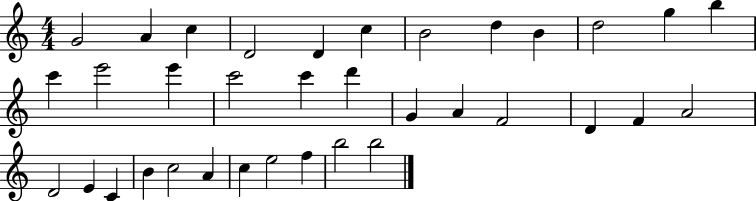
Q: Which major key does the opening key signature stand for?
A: C major